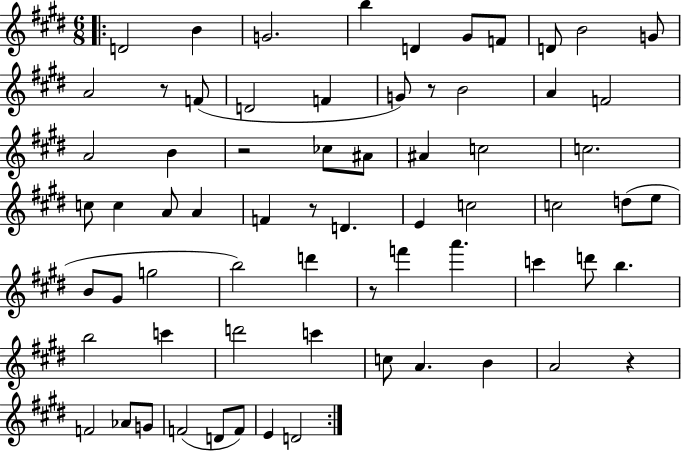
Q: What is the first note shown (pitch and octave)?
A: D4